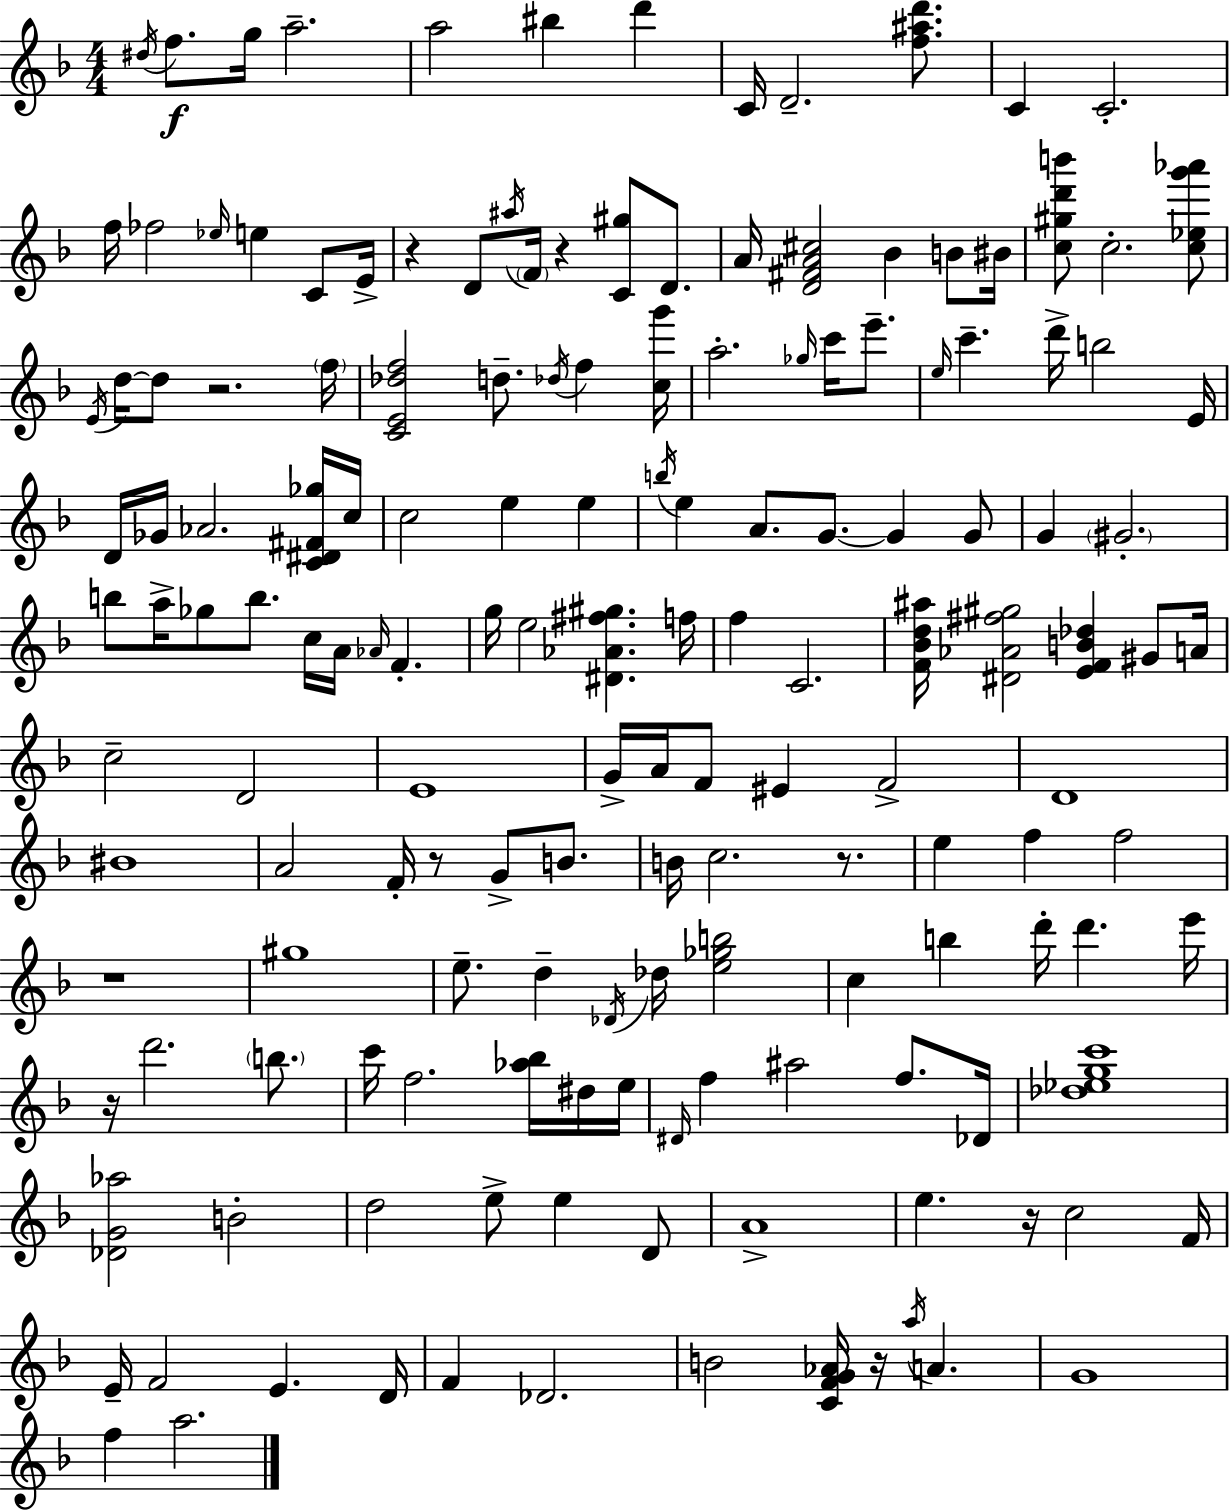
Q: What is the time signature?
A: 4/4